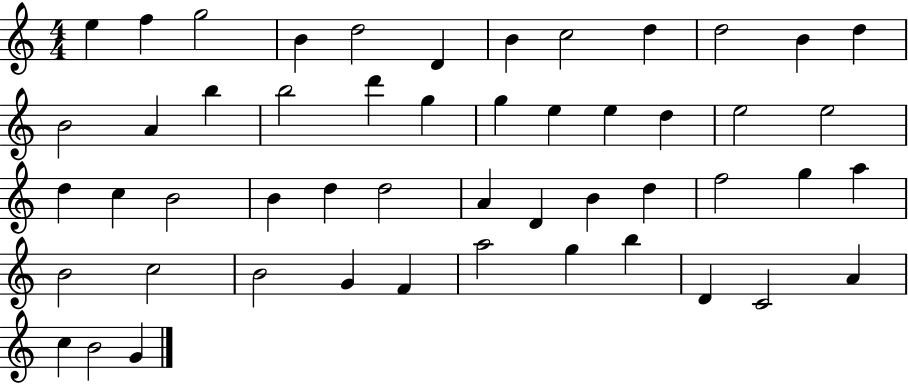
X:1
T:
M:4/4
L:1/8
K:C
e2 f2 g4 | B2 d4 D2 | B2 c4 d2 | d4 B2 d2 |
B4 A2 b2 | b4 d'2 g2 | g2 e2 e2 d2 | e4 e4 |
d2 c2 B4 | B2 d2 d4 | A2 D2 B2 d2 | f4 g2 a2 |
B4 c4 | B4 G2 F2 | a4 g2 b2 | D2 C4 A2 |
c2 B4 G2 |]